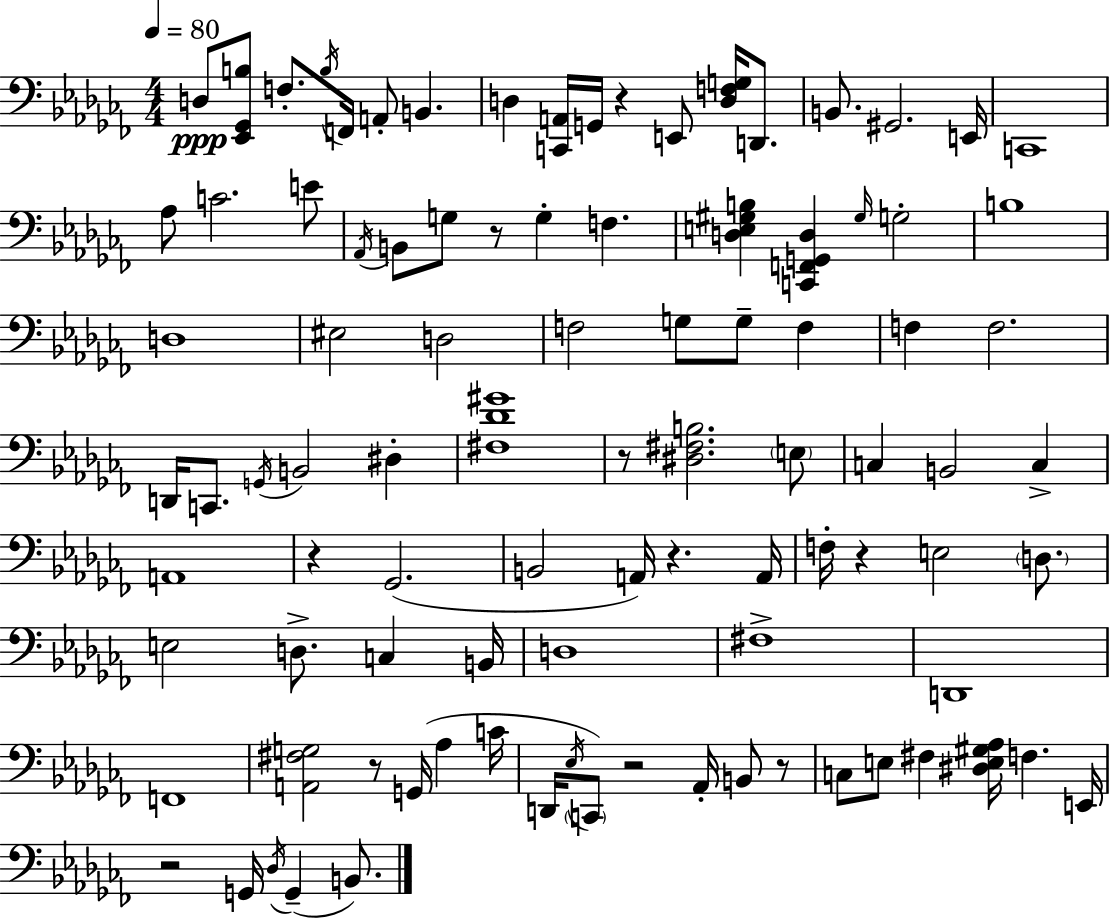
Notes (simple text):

D3/e [Eb2,Gb2,B3]/e F3/e. {B3/s} F2/s A2/e B2/q. D3/q [C2,A2]/s G2/s R/q E2/e [D3,F3,G3]/s D2/e. B2/e. G#2/h. E2/s C2/w Ab3/e C4/h. E4/e {Ab2/s} B2/e G3/e R/e G3/q F3/q. [D3,E3,G#3,B3]/q [C2,F2,G2,D3]/q {G#3/s} G3/h B3/w D3/w E#3/h D3/h F3/h G3/e G3/e F3/q F3/q F3/h. D2/s C2/e. {G2/s} B2/h D#3/q [F#3,Db4,G#4]/w R/e [D#3,F#3,B3]/h. E3/e C3/q B2/h C3/q A2/w R/q Gb2/h. B2/h A2/s R/q. A2/s F3/s R/q E3/h D3/e. E3/h D3/e. C3/q B2/s D3/w F#3/w D2/w F2/w [A2,F#3,G3]/h R/e G2/s Ab3/q C4/s D2/s {Eb3/s} C2/e R/h Ab2/s B2/e R/e C3/e E3/e F#3/q [D#3,E3,G#3,Ab3]/s F3/q. E2/s R/h G2/s {Db3/s} G2/q B2/e.